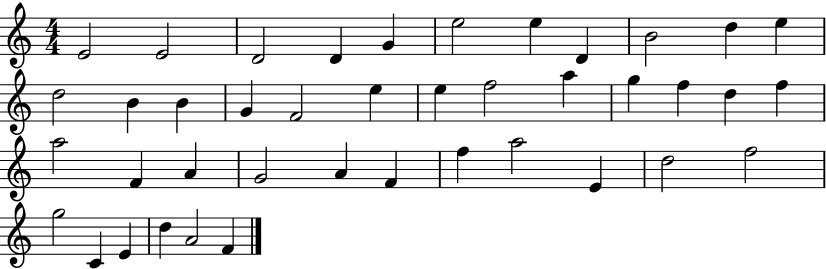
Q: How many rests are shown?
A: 0